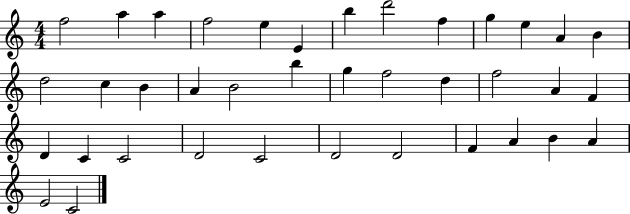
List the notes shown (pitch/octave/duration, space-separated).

F5/h A5/q A5/q F5/h E5/q E4/q B5/q D6/h F5/q G5/q E5/q A4/q B4/q D5/h C5/q B4/q A4/q B4/h B5/q G5/q F5/h D5/q F5/h A4/q F4/q D4/q C4/q C4/h D4/h C4/h D4/h D4/h F4/q A4/q B4/q A4/q E4/h C4/h